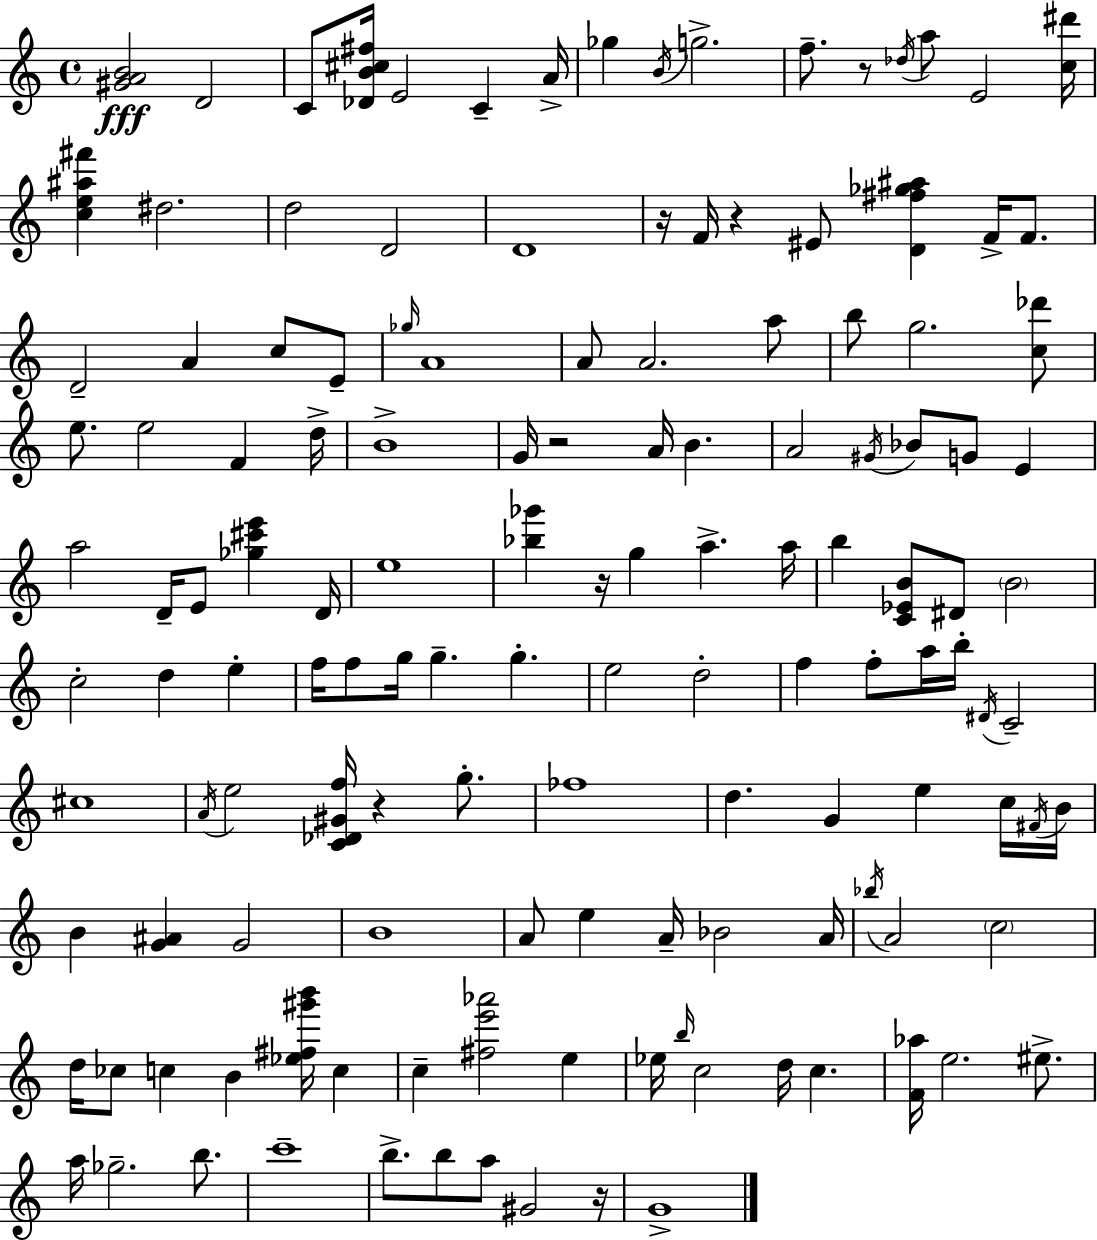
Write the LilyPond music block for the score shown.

{
  \clef treble
  \time 4/4
  \defaultTimeSignature
  \key a \minor
  <gis' a' b'>2\fff d'2 | c'8 <des' b' cis'' fis''>16 e'2 c'4-- a'16-> | ges''4 \acciaccatura { b'16 } g''2.-> | f''8.-- r8 \acciaccatura { des''16 } a''8 e'2 <c'' dis'''>16 | \break <c'' e'' ais'' fis'''>4 dis''2. | d''2 d'2 | d'1 | r16 f'16 r4 eis'8 <d' fis'' ges'' ais''>4 f'16-> f'8. | \break d'2-- a'4 c''8 e'8-- | \grace { ges''16 } a'1 | a'8 a'2. a''8 | b''8 g''2. <c'' des'''>8 | \break e''8. e''2 f'4 d''16-> | b'1-> | g'16 r2 a'16 b'4. | a'2 \acciaccatura { gis'16 } bes'8 g'8 e'4 | \break a''2 d'16-- e'8 <ges'' cis''' e'''>4 d'16 | e''1 | <bes'' ges'''>4 r16 g''4 a''4.-> a''16 | b''4 <c' ees' b'>8 dis'8 \parenthesize b'2 | \break c''2-. d''4 e''4-. | f''16 f''8 g''16 g''4.-- g''4.-. | e''2 d''2-. | f''4 f''8-. a''16 b''16-. \acciaccatura { dis'16 } c'2-- | \break cis''1 | \acciaccatura { a'16 } e''2 <c' des' gis' f''>16 r4 g''8.-. | fes''1 | d''4. g'4 e''4 c''16 \acciaccatura { fis'16 } b'16 | \break b'4 <g' ais'>4 g'2 | b'1 | a'8 e''4 a'16-- bes'2 a'16 | \acciaccatura { bes''16 } a'2 \parenthesize c''2 | \break d''16 ces''8 c''4 b'4 <ees'' fis'' gis''' b'''>16 c''4 | c''4-- <fis'' e''' aes'''>2 e''4 | ees''16 \grace { b''16 } c''2 d''16 c''4. | <f' aes''>16 e''2. eis''8.-> | \break a''16 ges''2.-- b''8. | c'''1-- | b''8.-> b''8 a''8 gis'2 r16 | g'1-> | \break \bar "|."
}